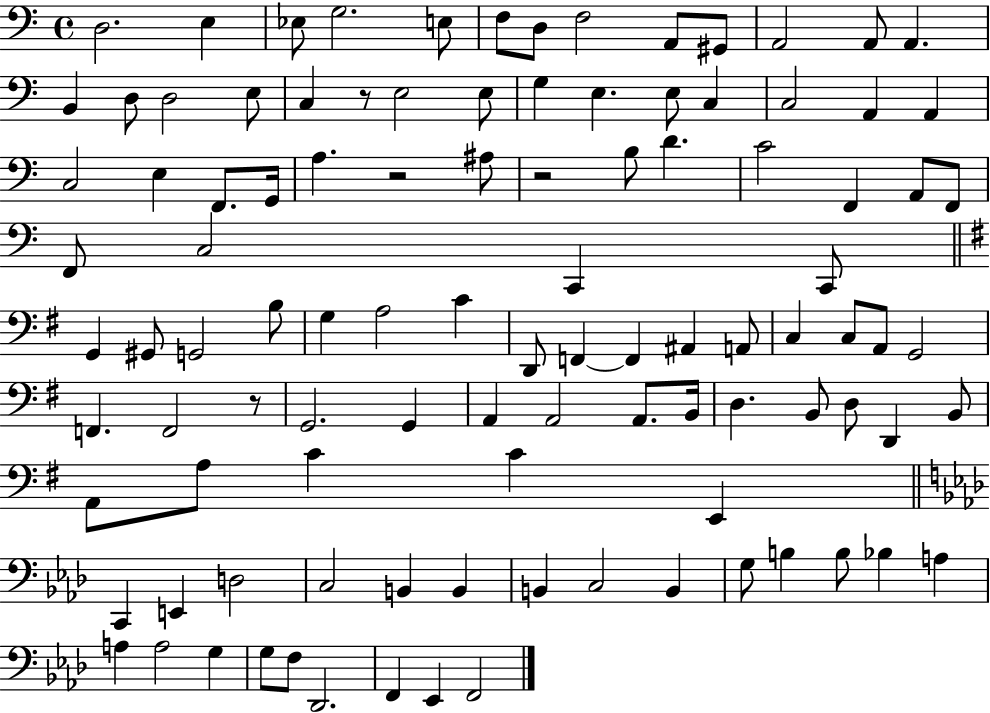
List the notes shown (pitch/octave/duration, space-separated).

D3/h. E3/q Eb3/e G3/h. E3/e F3/e D3/e F3/h A2/e G#2/e A2/h A2/e A2/q. B2/q D3/e D3/h E3/e C3/q R/e E3/h E3/e G3/q E3/q. E3/e C3/q C3/h A2/q A2/q C3/h E3/q F2/e. G2/s A3/q. R/h A#3/e R/h B3/e D4/q. C4/h F2/q A2/e F2/e F2/e C3/h C2/q C2/e G2/q G#2/e G2/h B3/e G3/q A3/h C4/q D2/e F2/q F2/q A#2/q A2/e C3/q C3/e A2/e G2/h F2/q. F2/h R/e G2/h. G2/q A2/q A2/h A2/e. B2/s D3/q. B2/e D3/e D2/q B2/e A2/e A3/e C4/q C4/q E2/q C2/q E2/q D3/h C3/h B2/q B2/q B2/q C3/h B2/q G3/e B3/q B3/e Bb3/q A3/q A3/q A3/h G3/q G3/e F3/e Db2/h. F2/q Eb2/q F2/h